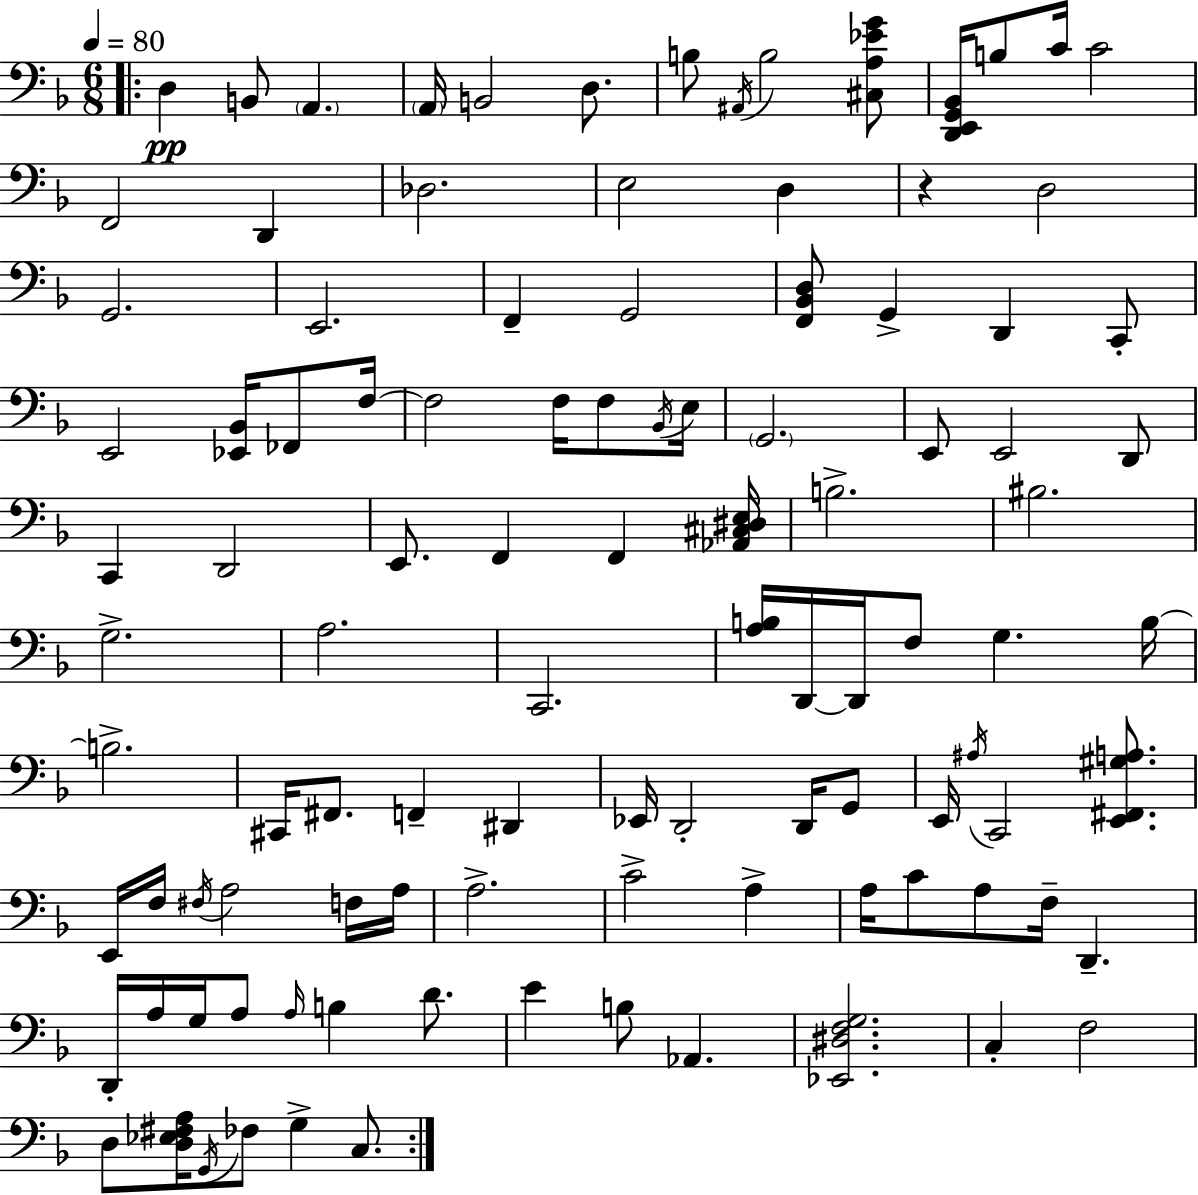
D3/q B2/e A2/q. A2/s B2/h D3/e. B3/e {A#2/s} B3/h [C#3,A3,Eb4,G4]/e [D2,E2,G2,Bb2]/s B3/e C4/s C4/h F2/h D2/q Db3/h. E3/h D3/q R/q D3/h G2/h. E2/h. F2/q G2/h [F2,Bb2,D3]/e G2/q D2/q C2/e E2/h [Eb2,Bb2]/s Fb2/e F3/s F3/h F3/s F3/e {Bb2/s} E3/s G2/h. E2/e E2/h D2/e C2/q D2/h E2/e. F2/q F2/q [Ab2,C#3,D#3,E3]/s B3/h. B#3/h. G3/h. A3/h. C2/h. [A3,B3]/s D2/s D2/s F3/e G3/q. B3/s B3/h. C#2/s F#2/e. F2/q D#2/q Eb2/s D2/h D2/s G2/e E2/s {A#3/s} C2/h [E2,F#2,G#3,A3]/e. E2/s F3/s {F#3/s} A3/h F3/s A3/s A3/h. C4/h A3/q A3/s C4/e A3/e F3/s D2/q. D2/s A3/s G3/s A3/e {A3/s} B3/q D4/e. E4/q B3/e Ab2/q. [Eb2,D#3,F3,G3]/h. C3/q F3/h D3/e [D3,Eb3,F#3,A3]/s {G2/s} Fb3/e G3/q C3/e.